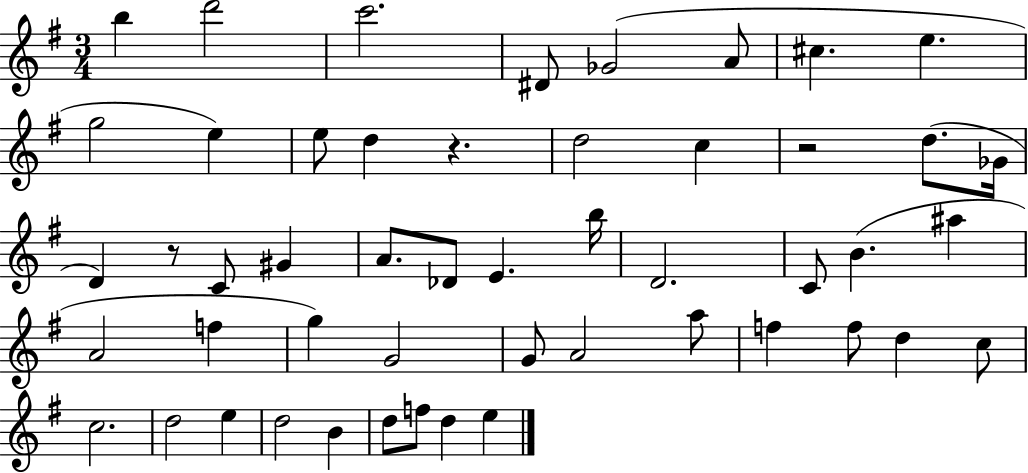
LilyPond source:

{
  \clef treble
  \numericTimeSignature
  \time 3/4
  \key g \major
  b''4 d'''2 | c'''2. | dis'8 ges'2( a'8 | cis''4. e''4. | \break g''2 e''4) | e''8 d''4 r4. | d''2 c''4 | r2 d''8.( ges'16 | \break d'4) r8 c'8 gis'4 | a'8. des'8 e'4. b''16 | d'2. | c'8 b'4.( ais''4 | \break a'2 f''4 | g''4) g'2 | g'8 a'2 a''8 | f''4 f''8 d''4 c''8 | \break c''2. | d''2 e''4 | d''2 b'4 | d''8 f''8 d''4 e''4 | \break \bar "|."
}